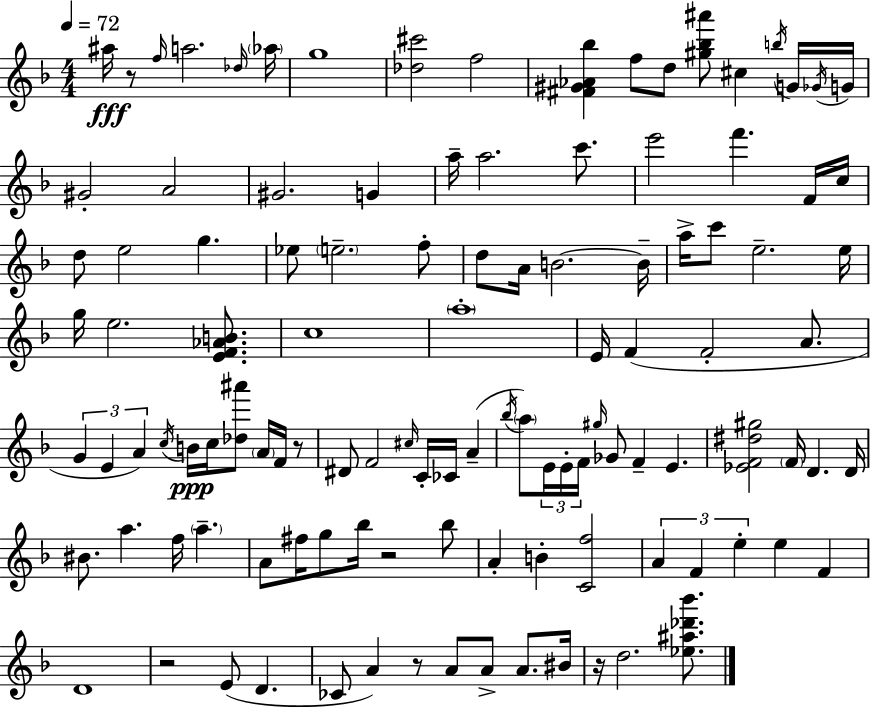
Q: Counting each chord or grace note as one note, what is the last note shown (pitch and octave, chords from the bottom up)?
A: [Eb5,A#5,Db6,Bb6]